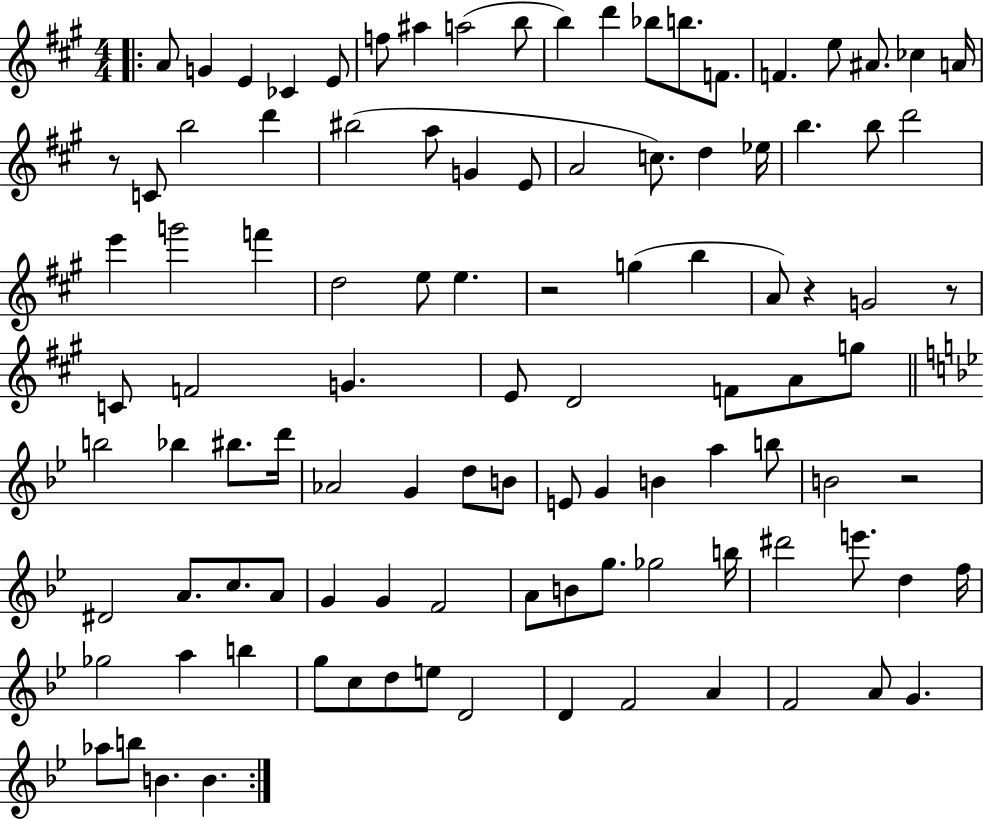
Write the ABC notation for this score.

X:1
T:
M:4/4
L:1/8
K:A
|: A =G2 E2 _C2 E | =f ^a2 (=a4 b | b2) d'2 _b =b3/2 =F3/2 | =F3 e ^A3/2 _c2 =A/2 |
z =C b4 d'2 | (^b4 a =G2 E | A4 =c3/2) d2 _e/2 | b3 b d'4 |
e'2 =g'4 =f'2 | d4 e e3 | z4 (=g2 b2 | A) z2 =G4 z |
=C =F4 =G3 | E D4 =F A =g ||
K:Bb
=b4 _b2 ^b3/2 d'/2 | _A4 G2 d =B | =E G2 =B2 a2 =b | =B4 z4 |
^D4 A3/2 c3/2 A | G2 G2 F4 | A =B g3/2 _g4 =b/2 | ^d'4 =e'3/2 =d2 f/2 |
_g4 a2 =b2 | g c d =e D4 | D2 F4 A2 | F4 A G3 |
_a =b =B3 =B3 :|